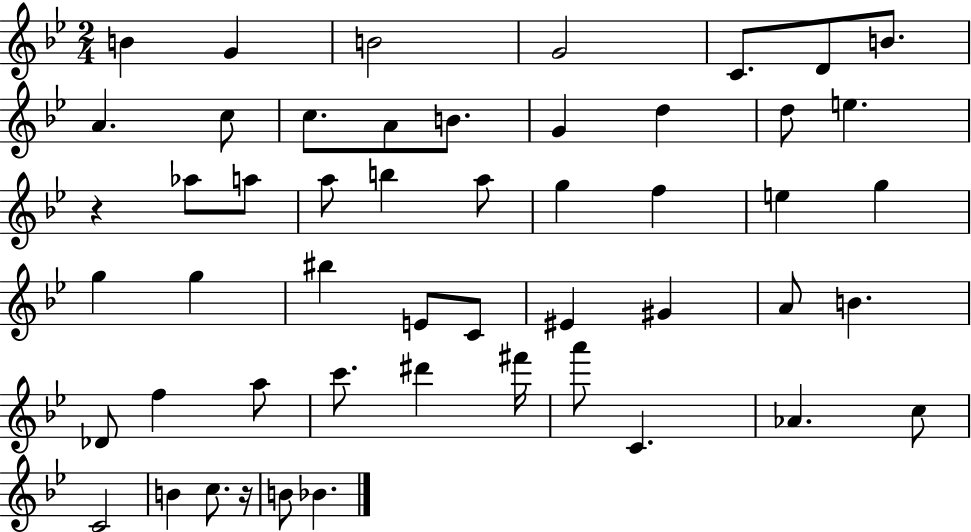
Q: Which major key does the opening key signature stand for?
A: Bb major